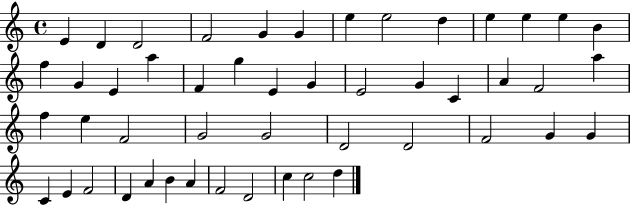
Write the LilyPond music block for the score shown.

{
  \clef treble
  \time 4/4
  \defaultTimeSignature
  \key c \major
  e'4 d'4 d'2 | f'2 g'4 g'4 | e''4 e''2 d''4 | e''4 e''4 e''4 b'4 | \break f''4 g'4 e'4 a''4 | f'4 g''4 e'4 g'4 | e'2 g'4 c'4 | a'4 f'2 a''4 | \break f''4 e''4 f'2 | g'2 g'2 | d'2 d'2 | f'2 g'4 g'4 | \break c'4 e'4 f'2 | d'4 a'4 b'4 a'4 | f'2 d'2 | c''4 c''2 d''4 | \break \bar "|."
}